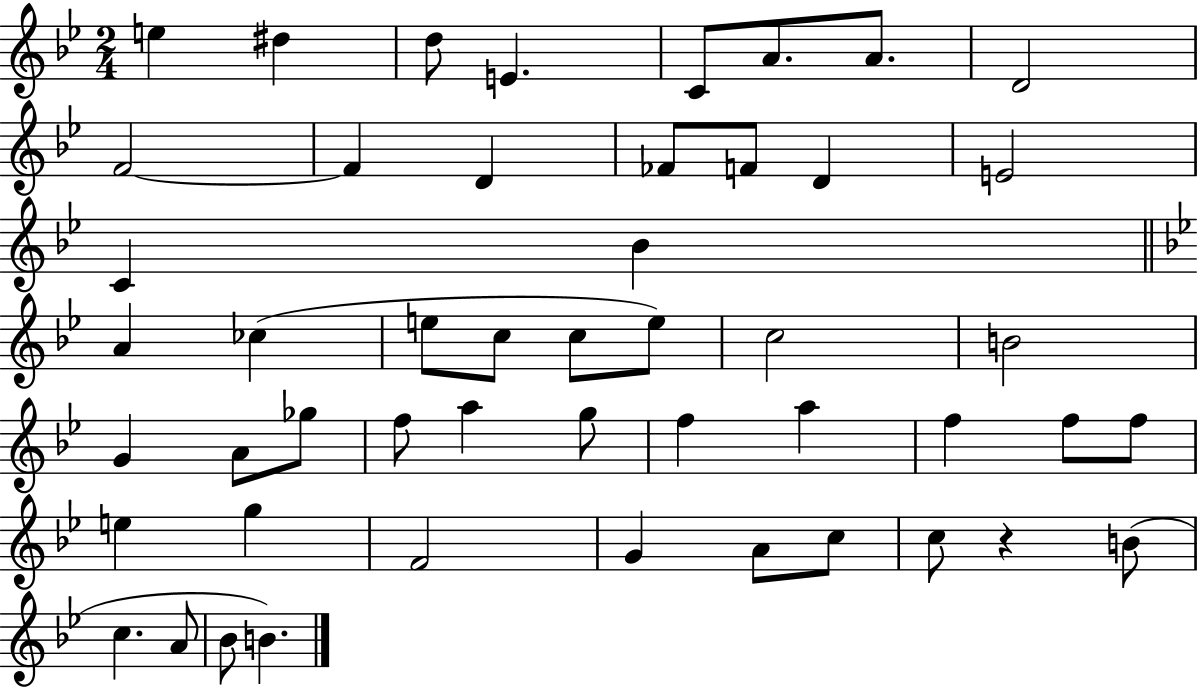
E5/q D#5/q D5/e E4/q. C4/e A4/e. A4/e. D4/h F4/h F4/q D4/q Fb4/e F4/e D4/q E4/h C4/q Bb4/q A4/q Cb5/q E5/e C5/e C5/e E5/e C5/h B4/h G4/q A4/e Gb5/e F5/e A5/q G5/e F5/q A5/q F5/q F5/e F5/e E5/q G5/q F4/h G4/q A4/e C5/e C5/e R/q B4/e C5/q. A4/e Bb4/e B4/q.